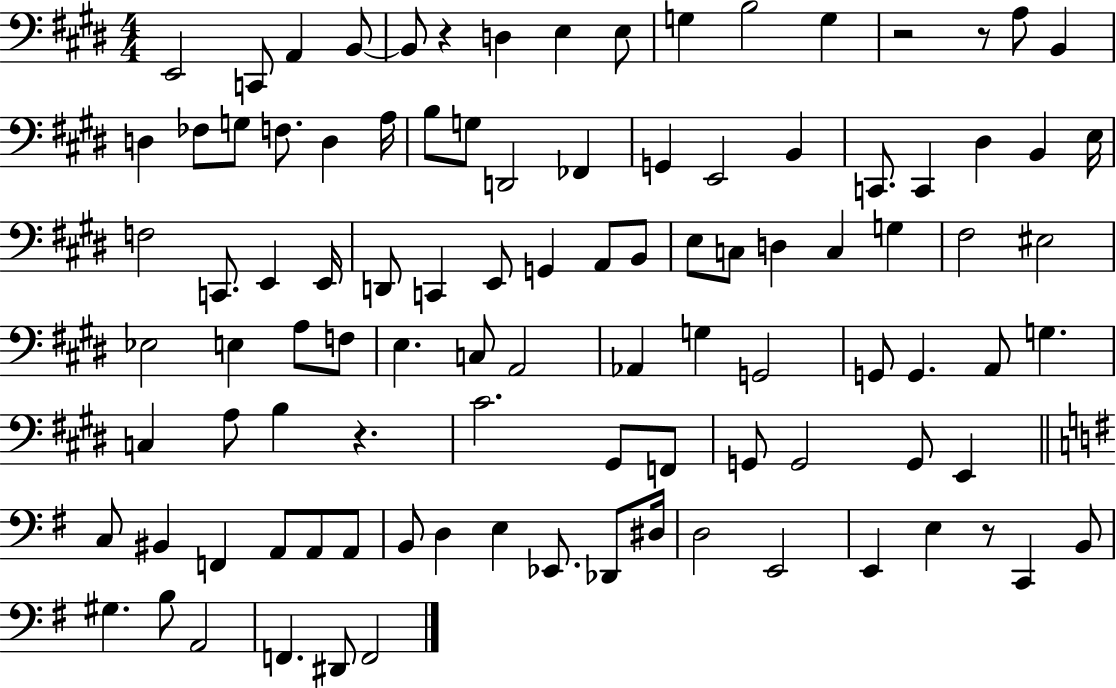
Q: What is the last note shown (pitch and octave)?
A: F2